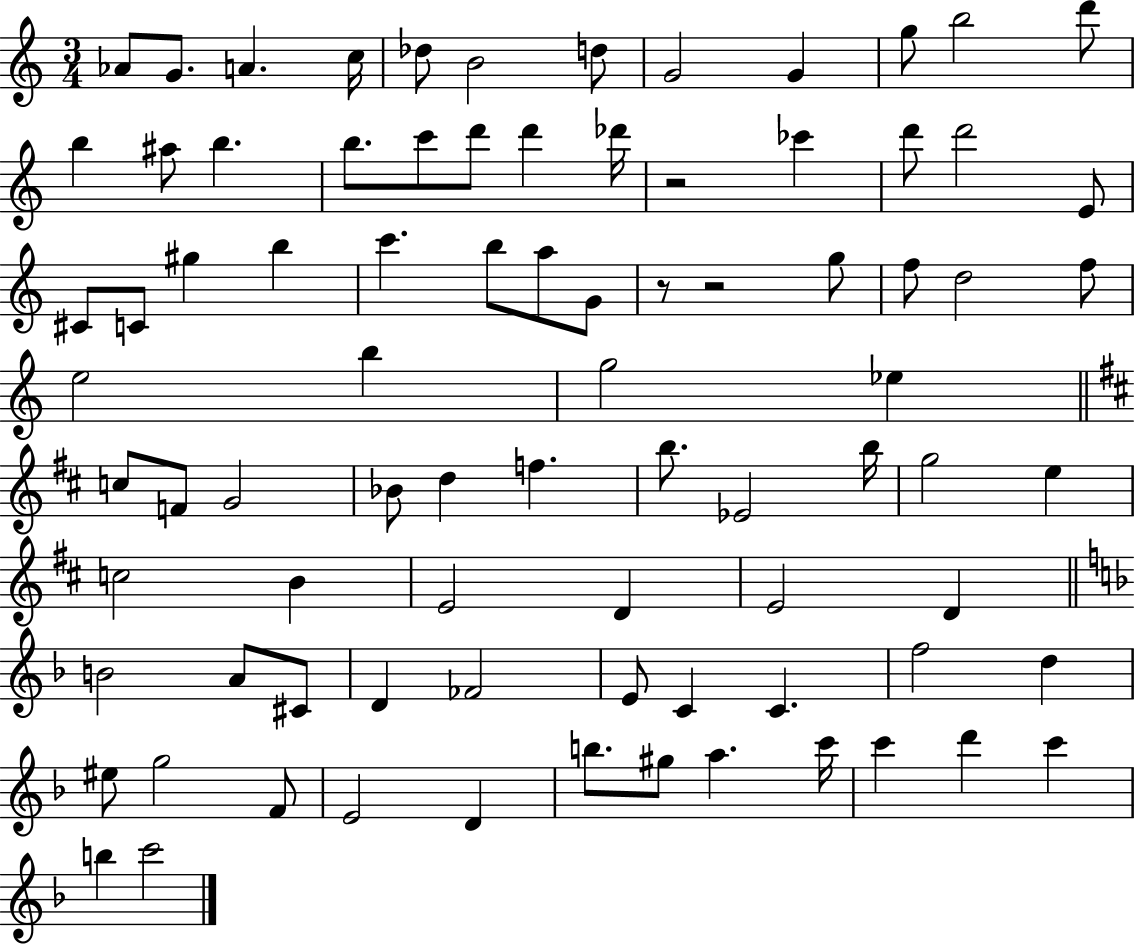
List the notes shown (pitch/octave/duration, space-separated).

Ab4/e G4/e. A4/q. C5/s Db5/e B4/h D5/e G4/h G4/q G5/e B5/h D6/e B5/q A#5/e B5/q. B5/e. C6/e D6/e D6/q Db6/s R/h Cb6/q D6/e D6/h E4/e C#4/e C4/e G#5/q B5/q C6/q. B5/e A5/e G4/e R/e R/h G5/e F5/e D5/h F5/e E5/h B5/q G5/h Eb5/q C5/e F4/e G4/h Bb4/e D5/q F5/q. B5/e. Eb4/h B5/s G5/h E5/q C5/h B4/q E4/h D4/q E4/h D4/q B4/h A4/e C#4/e D4/q Fb4/h E4/e C4/q C4/q. F5/h D5/q E#5/e G5/h F4/e E4/h D4/q B5/e. G#5/e A5/q. C6/s C6/q D6/q C6/q B5/q C6/h